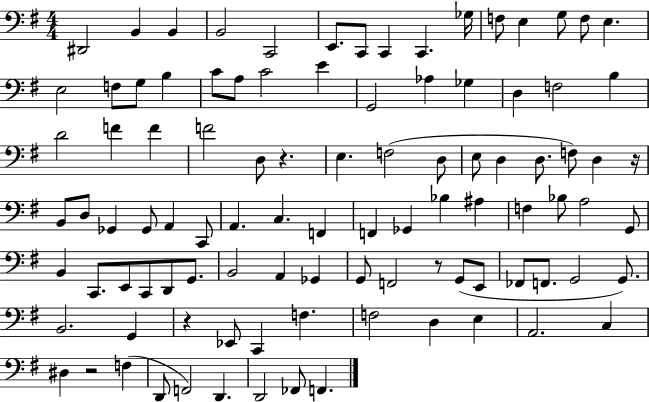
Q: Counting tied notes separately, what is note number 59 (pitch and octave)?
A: G2